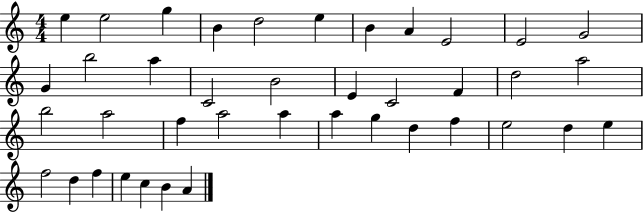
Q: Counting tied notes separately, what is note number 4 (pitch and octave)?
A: B4